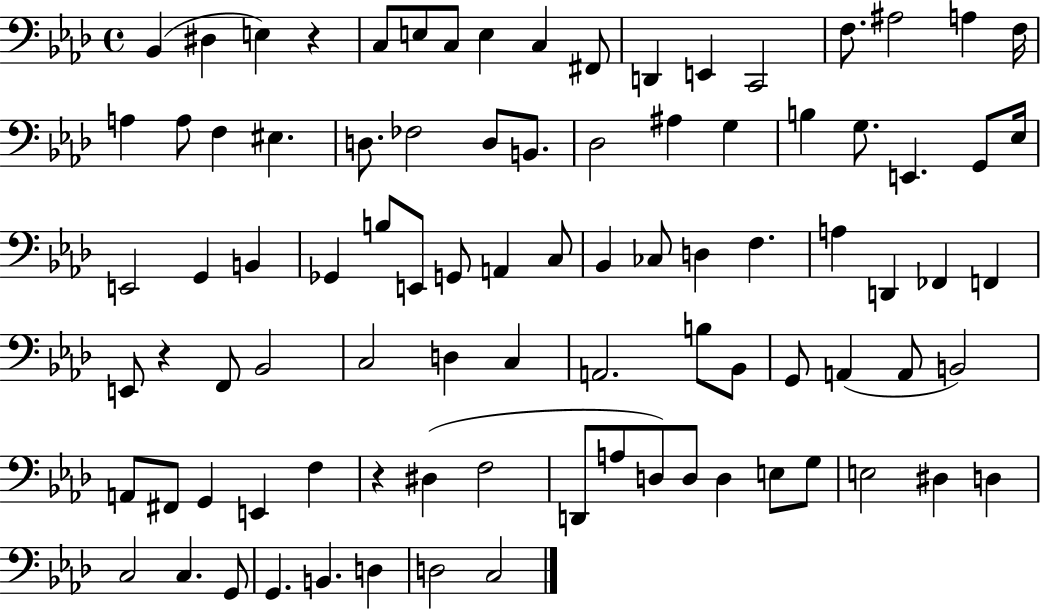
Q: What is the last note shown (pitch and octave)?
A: C3